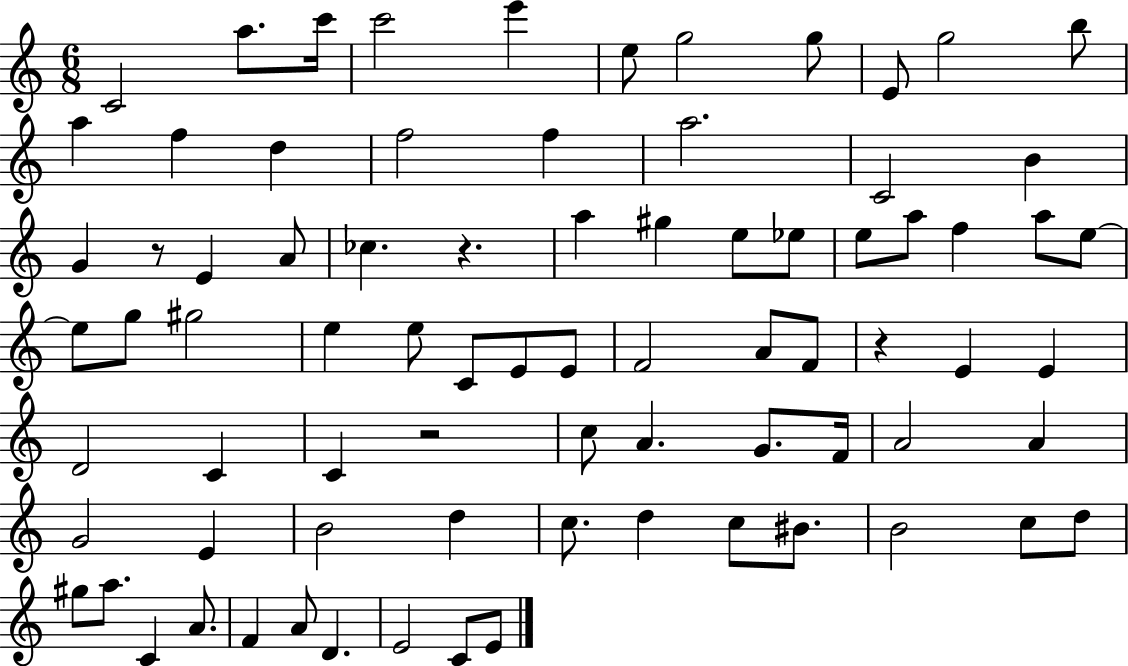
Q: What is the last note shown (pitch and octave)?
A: E4